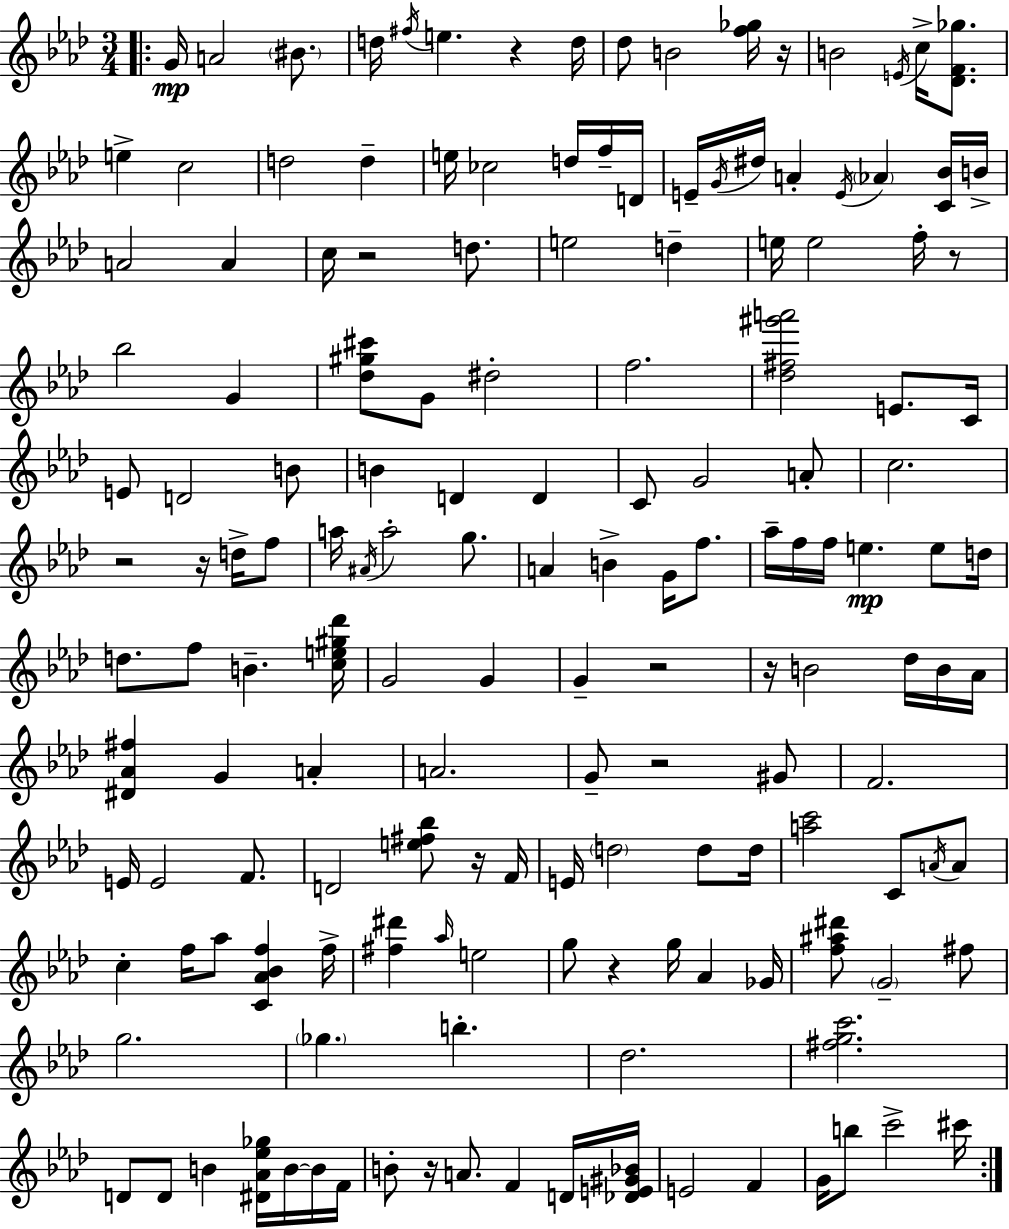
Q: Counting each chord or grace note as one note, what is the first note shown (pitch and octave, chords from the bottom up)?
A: G4